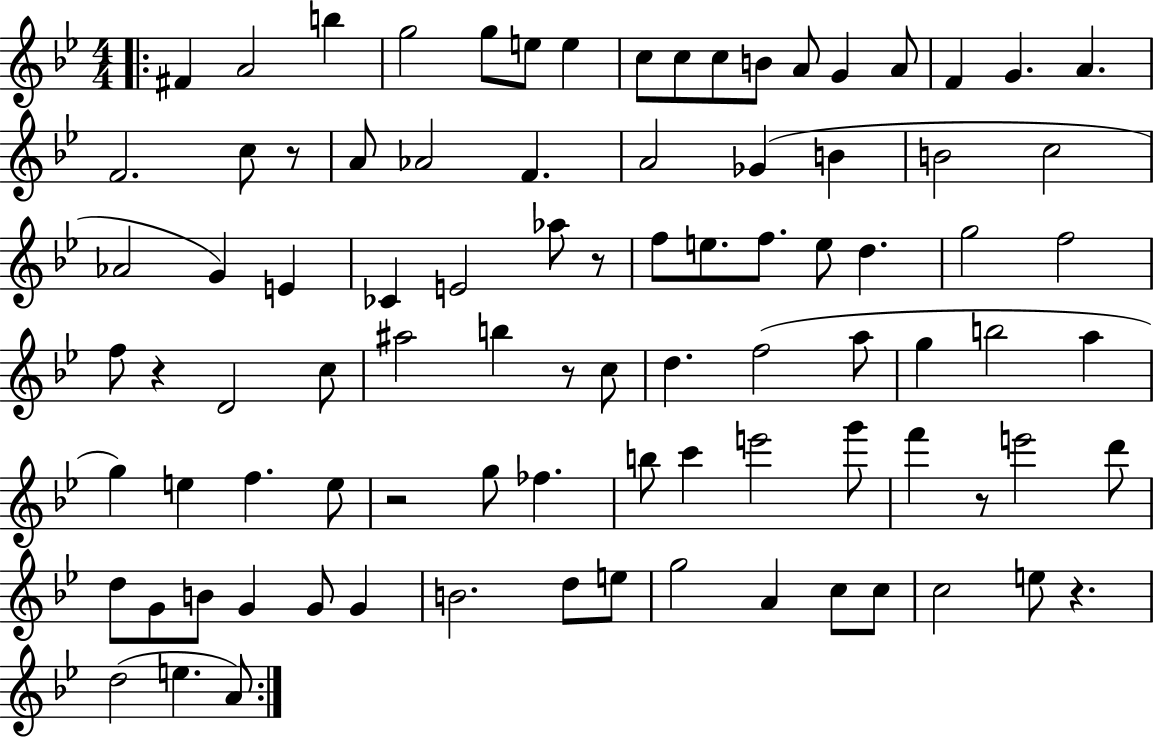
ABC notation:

X:1
T:
M:4/4
L:1/8
K:Bb
|: ^F2 A4 =b2 | g4 g =e =e2 | c c c =B A G2 A | F2 G3 A3 |
F6 c z | A _A4 F3 | A4 (_G2 =B2 | =B4 c4 |
_A4 G2) =E2 | _C2 =E4 _a z | f =e3/2 f3/2 =e d3 | g4 f4 |
f z2 D4 c | ^a4 =b2 z c | d3 (f4 a | g2 =b4 a2 |
g2) =e2 f3 =e | z4 g _f3 | =b c'2 =e'4 g' | f'2 z =e'4 d' |
d G =B G2 G G2 | =B6 d =e | g4 A2 c c | c4 =e z3 |
(d4 =e3 A) :|